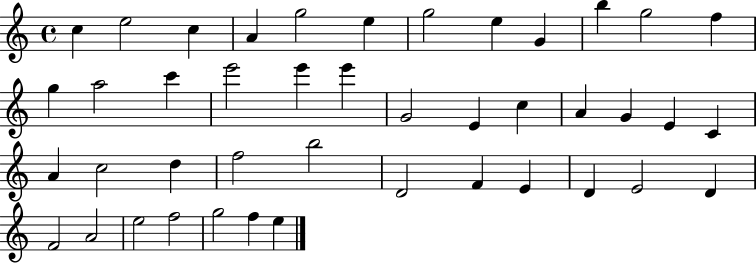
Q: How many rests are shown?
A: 0